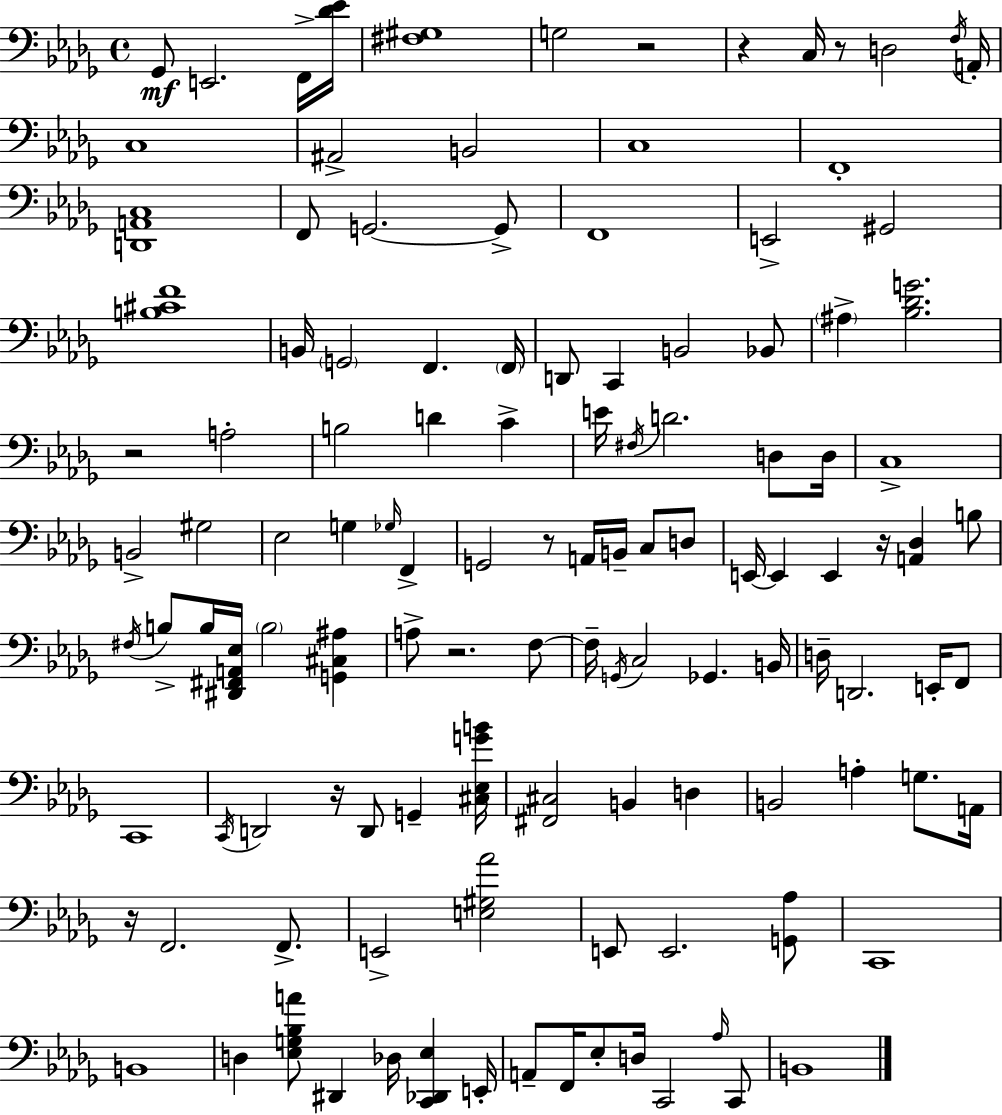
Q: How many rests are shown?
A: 9